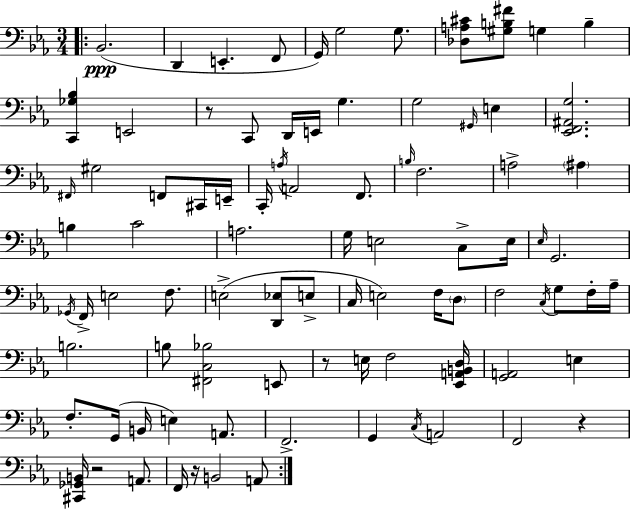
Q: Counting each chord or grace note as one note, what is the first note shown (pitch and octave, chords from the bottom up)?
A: Bb2